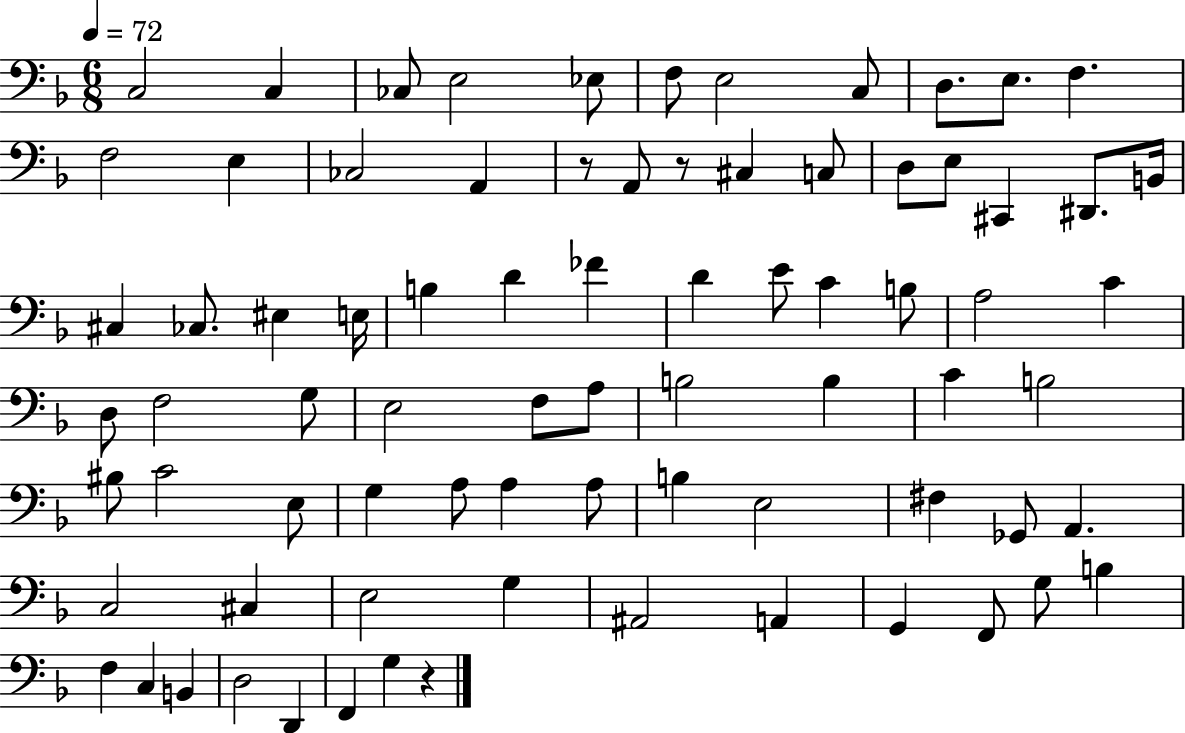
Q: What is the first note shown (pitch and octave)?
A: C3